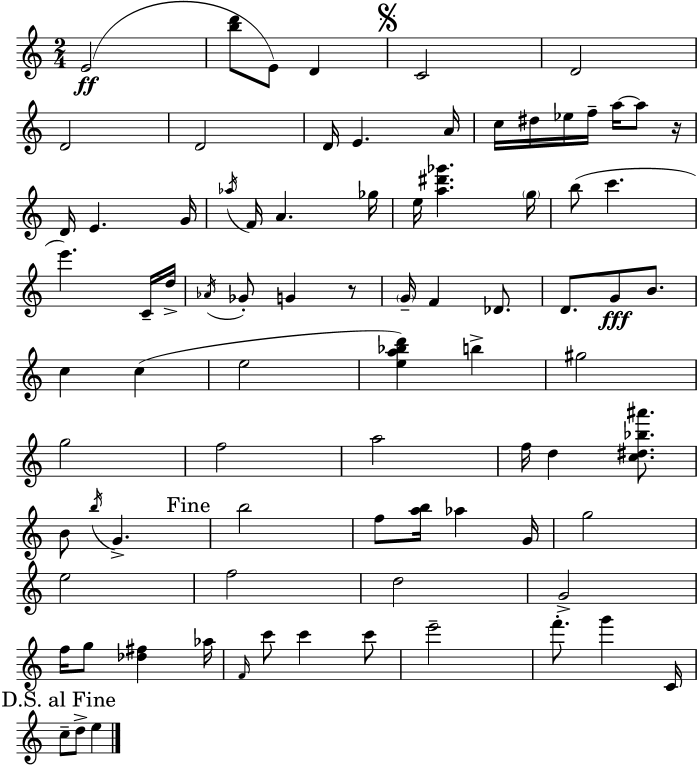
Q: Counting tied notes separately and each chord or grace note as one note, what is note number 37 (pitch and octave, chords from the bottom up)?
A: F4